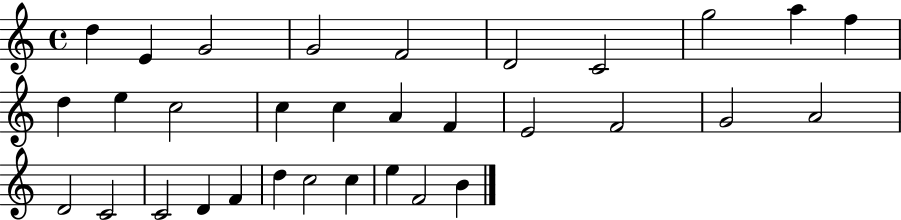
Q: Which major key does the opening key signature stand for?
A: C major